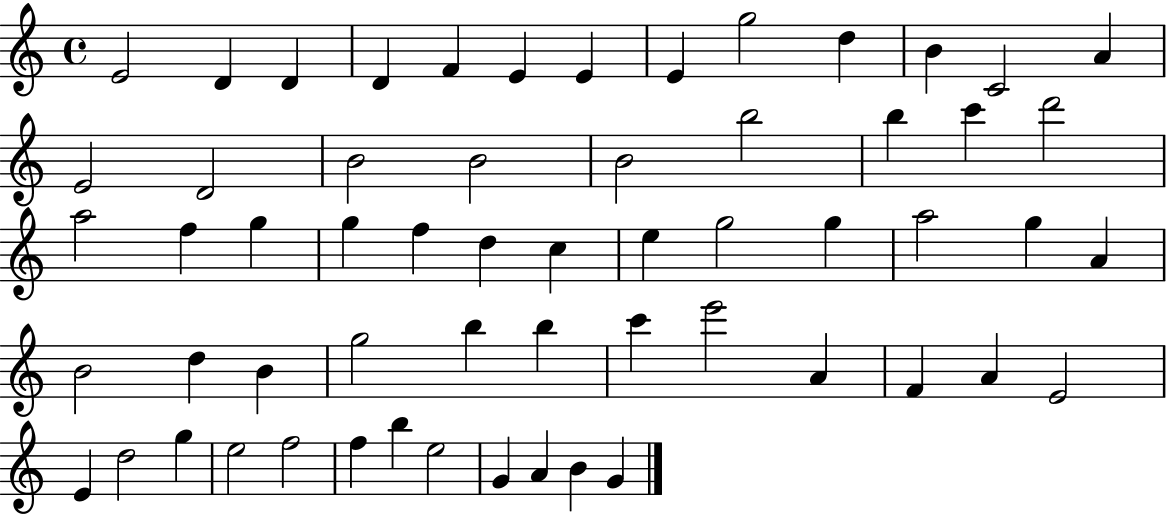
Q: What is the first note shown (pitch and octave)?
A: E4